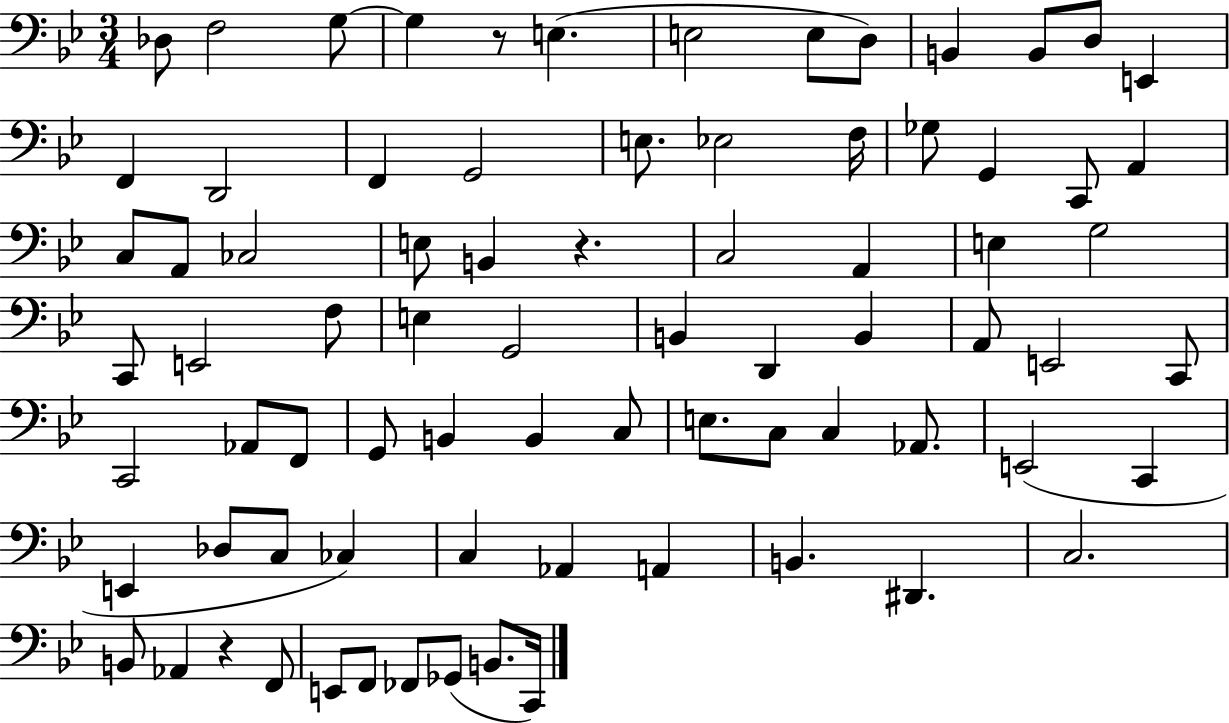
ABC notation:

X:1
T:
M:3/4
L:1/8
K:Bb clef=bass
_D, F,4 G,- | G,2 z (=E,3 | =E,4 =E, D,) | =B,,2 =B,, D, =E,,2 |
F,,2 D,,4 | F,,2 G,,4 | =E,3/2 _E,4 F,/2 | _G, =G,,2 C,, A,,2 |
C, A,, _C,4 | =E, =B,,2 z3 | C,4 A,,2 | =E,2 G,4 |
C,, =E,,4 F, | =E,2 G,,4 | =B,,2 D,,2 =B,,2 | A,, =E,,4 C,, |
C,,4 _A,, F,, | G,, =B,,2 =B,,2 C, | =E,3/2 C, C,2 _A,,3/2 | (=E,,4 C,,2 |
=E,,2 _D, C, _C,2) | C,2 _A,,2 =A,,2 | =B,,3 ^D,,3 | C,6 |
=B,, _A,,2 z2 F,, | =E,, F,, _F,, (_G,, =B,,3/2 C,,/2) |]